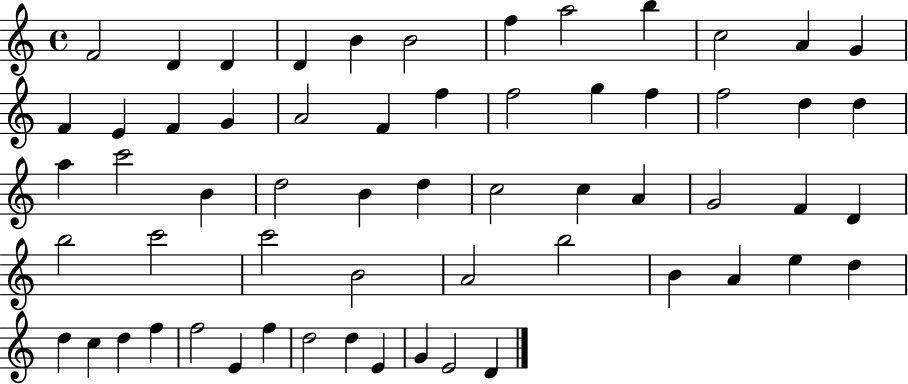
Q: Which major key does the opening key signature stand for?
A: C major